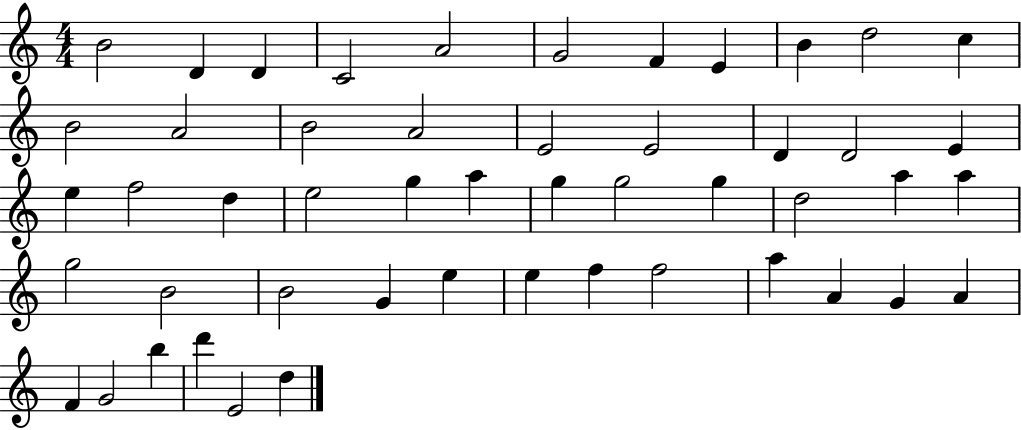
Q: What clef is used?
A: treble